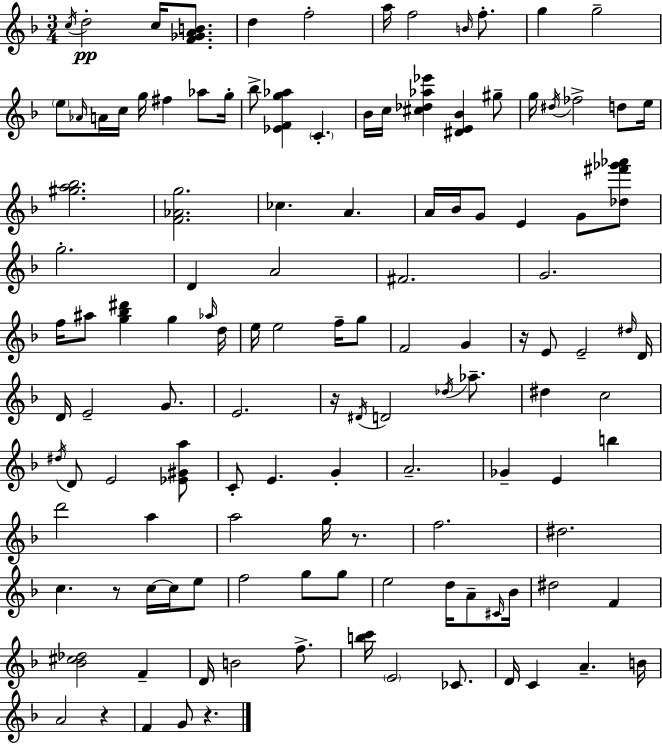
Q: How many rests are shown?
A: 6